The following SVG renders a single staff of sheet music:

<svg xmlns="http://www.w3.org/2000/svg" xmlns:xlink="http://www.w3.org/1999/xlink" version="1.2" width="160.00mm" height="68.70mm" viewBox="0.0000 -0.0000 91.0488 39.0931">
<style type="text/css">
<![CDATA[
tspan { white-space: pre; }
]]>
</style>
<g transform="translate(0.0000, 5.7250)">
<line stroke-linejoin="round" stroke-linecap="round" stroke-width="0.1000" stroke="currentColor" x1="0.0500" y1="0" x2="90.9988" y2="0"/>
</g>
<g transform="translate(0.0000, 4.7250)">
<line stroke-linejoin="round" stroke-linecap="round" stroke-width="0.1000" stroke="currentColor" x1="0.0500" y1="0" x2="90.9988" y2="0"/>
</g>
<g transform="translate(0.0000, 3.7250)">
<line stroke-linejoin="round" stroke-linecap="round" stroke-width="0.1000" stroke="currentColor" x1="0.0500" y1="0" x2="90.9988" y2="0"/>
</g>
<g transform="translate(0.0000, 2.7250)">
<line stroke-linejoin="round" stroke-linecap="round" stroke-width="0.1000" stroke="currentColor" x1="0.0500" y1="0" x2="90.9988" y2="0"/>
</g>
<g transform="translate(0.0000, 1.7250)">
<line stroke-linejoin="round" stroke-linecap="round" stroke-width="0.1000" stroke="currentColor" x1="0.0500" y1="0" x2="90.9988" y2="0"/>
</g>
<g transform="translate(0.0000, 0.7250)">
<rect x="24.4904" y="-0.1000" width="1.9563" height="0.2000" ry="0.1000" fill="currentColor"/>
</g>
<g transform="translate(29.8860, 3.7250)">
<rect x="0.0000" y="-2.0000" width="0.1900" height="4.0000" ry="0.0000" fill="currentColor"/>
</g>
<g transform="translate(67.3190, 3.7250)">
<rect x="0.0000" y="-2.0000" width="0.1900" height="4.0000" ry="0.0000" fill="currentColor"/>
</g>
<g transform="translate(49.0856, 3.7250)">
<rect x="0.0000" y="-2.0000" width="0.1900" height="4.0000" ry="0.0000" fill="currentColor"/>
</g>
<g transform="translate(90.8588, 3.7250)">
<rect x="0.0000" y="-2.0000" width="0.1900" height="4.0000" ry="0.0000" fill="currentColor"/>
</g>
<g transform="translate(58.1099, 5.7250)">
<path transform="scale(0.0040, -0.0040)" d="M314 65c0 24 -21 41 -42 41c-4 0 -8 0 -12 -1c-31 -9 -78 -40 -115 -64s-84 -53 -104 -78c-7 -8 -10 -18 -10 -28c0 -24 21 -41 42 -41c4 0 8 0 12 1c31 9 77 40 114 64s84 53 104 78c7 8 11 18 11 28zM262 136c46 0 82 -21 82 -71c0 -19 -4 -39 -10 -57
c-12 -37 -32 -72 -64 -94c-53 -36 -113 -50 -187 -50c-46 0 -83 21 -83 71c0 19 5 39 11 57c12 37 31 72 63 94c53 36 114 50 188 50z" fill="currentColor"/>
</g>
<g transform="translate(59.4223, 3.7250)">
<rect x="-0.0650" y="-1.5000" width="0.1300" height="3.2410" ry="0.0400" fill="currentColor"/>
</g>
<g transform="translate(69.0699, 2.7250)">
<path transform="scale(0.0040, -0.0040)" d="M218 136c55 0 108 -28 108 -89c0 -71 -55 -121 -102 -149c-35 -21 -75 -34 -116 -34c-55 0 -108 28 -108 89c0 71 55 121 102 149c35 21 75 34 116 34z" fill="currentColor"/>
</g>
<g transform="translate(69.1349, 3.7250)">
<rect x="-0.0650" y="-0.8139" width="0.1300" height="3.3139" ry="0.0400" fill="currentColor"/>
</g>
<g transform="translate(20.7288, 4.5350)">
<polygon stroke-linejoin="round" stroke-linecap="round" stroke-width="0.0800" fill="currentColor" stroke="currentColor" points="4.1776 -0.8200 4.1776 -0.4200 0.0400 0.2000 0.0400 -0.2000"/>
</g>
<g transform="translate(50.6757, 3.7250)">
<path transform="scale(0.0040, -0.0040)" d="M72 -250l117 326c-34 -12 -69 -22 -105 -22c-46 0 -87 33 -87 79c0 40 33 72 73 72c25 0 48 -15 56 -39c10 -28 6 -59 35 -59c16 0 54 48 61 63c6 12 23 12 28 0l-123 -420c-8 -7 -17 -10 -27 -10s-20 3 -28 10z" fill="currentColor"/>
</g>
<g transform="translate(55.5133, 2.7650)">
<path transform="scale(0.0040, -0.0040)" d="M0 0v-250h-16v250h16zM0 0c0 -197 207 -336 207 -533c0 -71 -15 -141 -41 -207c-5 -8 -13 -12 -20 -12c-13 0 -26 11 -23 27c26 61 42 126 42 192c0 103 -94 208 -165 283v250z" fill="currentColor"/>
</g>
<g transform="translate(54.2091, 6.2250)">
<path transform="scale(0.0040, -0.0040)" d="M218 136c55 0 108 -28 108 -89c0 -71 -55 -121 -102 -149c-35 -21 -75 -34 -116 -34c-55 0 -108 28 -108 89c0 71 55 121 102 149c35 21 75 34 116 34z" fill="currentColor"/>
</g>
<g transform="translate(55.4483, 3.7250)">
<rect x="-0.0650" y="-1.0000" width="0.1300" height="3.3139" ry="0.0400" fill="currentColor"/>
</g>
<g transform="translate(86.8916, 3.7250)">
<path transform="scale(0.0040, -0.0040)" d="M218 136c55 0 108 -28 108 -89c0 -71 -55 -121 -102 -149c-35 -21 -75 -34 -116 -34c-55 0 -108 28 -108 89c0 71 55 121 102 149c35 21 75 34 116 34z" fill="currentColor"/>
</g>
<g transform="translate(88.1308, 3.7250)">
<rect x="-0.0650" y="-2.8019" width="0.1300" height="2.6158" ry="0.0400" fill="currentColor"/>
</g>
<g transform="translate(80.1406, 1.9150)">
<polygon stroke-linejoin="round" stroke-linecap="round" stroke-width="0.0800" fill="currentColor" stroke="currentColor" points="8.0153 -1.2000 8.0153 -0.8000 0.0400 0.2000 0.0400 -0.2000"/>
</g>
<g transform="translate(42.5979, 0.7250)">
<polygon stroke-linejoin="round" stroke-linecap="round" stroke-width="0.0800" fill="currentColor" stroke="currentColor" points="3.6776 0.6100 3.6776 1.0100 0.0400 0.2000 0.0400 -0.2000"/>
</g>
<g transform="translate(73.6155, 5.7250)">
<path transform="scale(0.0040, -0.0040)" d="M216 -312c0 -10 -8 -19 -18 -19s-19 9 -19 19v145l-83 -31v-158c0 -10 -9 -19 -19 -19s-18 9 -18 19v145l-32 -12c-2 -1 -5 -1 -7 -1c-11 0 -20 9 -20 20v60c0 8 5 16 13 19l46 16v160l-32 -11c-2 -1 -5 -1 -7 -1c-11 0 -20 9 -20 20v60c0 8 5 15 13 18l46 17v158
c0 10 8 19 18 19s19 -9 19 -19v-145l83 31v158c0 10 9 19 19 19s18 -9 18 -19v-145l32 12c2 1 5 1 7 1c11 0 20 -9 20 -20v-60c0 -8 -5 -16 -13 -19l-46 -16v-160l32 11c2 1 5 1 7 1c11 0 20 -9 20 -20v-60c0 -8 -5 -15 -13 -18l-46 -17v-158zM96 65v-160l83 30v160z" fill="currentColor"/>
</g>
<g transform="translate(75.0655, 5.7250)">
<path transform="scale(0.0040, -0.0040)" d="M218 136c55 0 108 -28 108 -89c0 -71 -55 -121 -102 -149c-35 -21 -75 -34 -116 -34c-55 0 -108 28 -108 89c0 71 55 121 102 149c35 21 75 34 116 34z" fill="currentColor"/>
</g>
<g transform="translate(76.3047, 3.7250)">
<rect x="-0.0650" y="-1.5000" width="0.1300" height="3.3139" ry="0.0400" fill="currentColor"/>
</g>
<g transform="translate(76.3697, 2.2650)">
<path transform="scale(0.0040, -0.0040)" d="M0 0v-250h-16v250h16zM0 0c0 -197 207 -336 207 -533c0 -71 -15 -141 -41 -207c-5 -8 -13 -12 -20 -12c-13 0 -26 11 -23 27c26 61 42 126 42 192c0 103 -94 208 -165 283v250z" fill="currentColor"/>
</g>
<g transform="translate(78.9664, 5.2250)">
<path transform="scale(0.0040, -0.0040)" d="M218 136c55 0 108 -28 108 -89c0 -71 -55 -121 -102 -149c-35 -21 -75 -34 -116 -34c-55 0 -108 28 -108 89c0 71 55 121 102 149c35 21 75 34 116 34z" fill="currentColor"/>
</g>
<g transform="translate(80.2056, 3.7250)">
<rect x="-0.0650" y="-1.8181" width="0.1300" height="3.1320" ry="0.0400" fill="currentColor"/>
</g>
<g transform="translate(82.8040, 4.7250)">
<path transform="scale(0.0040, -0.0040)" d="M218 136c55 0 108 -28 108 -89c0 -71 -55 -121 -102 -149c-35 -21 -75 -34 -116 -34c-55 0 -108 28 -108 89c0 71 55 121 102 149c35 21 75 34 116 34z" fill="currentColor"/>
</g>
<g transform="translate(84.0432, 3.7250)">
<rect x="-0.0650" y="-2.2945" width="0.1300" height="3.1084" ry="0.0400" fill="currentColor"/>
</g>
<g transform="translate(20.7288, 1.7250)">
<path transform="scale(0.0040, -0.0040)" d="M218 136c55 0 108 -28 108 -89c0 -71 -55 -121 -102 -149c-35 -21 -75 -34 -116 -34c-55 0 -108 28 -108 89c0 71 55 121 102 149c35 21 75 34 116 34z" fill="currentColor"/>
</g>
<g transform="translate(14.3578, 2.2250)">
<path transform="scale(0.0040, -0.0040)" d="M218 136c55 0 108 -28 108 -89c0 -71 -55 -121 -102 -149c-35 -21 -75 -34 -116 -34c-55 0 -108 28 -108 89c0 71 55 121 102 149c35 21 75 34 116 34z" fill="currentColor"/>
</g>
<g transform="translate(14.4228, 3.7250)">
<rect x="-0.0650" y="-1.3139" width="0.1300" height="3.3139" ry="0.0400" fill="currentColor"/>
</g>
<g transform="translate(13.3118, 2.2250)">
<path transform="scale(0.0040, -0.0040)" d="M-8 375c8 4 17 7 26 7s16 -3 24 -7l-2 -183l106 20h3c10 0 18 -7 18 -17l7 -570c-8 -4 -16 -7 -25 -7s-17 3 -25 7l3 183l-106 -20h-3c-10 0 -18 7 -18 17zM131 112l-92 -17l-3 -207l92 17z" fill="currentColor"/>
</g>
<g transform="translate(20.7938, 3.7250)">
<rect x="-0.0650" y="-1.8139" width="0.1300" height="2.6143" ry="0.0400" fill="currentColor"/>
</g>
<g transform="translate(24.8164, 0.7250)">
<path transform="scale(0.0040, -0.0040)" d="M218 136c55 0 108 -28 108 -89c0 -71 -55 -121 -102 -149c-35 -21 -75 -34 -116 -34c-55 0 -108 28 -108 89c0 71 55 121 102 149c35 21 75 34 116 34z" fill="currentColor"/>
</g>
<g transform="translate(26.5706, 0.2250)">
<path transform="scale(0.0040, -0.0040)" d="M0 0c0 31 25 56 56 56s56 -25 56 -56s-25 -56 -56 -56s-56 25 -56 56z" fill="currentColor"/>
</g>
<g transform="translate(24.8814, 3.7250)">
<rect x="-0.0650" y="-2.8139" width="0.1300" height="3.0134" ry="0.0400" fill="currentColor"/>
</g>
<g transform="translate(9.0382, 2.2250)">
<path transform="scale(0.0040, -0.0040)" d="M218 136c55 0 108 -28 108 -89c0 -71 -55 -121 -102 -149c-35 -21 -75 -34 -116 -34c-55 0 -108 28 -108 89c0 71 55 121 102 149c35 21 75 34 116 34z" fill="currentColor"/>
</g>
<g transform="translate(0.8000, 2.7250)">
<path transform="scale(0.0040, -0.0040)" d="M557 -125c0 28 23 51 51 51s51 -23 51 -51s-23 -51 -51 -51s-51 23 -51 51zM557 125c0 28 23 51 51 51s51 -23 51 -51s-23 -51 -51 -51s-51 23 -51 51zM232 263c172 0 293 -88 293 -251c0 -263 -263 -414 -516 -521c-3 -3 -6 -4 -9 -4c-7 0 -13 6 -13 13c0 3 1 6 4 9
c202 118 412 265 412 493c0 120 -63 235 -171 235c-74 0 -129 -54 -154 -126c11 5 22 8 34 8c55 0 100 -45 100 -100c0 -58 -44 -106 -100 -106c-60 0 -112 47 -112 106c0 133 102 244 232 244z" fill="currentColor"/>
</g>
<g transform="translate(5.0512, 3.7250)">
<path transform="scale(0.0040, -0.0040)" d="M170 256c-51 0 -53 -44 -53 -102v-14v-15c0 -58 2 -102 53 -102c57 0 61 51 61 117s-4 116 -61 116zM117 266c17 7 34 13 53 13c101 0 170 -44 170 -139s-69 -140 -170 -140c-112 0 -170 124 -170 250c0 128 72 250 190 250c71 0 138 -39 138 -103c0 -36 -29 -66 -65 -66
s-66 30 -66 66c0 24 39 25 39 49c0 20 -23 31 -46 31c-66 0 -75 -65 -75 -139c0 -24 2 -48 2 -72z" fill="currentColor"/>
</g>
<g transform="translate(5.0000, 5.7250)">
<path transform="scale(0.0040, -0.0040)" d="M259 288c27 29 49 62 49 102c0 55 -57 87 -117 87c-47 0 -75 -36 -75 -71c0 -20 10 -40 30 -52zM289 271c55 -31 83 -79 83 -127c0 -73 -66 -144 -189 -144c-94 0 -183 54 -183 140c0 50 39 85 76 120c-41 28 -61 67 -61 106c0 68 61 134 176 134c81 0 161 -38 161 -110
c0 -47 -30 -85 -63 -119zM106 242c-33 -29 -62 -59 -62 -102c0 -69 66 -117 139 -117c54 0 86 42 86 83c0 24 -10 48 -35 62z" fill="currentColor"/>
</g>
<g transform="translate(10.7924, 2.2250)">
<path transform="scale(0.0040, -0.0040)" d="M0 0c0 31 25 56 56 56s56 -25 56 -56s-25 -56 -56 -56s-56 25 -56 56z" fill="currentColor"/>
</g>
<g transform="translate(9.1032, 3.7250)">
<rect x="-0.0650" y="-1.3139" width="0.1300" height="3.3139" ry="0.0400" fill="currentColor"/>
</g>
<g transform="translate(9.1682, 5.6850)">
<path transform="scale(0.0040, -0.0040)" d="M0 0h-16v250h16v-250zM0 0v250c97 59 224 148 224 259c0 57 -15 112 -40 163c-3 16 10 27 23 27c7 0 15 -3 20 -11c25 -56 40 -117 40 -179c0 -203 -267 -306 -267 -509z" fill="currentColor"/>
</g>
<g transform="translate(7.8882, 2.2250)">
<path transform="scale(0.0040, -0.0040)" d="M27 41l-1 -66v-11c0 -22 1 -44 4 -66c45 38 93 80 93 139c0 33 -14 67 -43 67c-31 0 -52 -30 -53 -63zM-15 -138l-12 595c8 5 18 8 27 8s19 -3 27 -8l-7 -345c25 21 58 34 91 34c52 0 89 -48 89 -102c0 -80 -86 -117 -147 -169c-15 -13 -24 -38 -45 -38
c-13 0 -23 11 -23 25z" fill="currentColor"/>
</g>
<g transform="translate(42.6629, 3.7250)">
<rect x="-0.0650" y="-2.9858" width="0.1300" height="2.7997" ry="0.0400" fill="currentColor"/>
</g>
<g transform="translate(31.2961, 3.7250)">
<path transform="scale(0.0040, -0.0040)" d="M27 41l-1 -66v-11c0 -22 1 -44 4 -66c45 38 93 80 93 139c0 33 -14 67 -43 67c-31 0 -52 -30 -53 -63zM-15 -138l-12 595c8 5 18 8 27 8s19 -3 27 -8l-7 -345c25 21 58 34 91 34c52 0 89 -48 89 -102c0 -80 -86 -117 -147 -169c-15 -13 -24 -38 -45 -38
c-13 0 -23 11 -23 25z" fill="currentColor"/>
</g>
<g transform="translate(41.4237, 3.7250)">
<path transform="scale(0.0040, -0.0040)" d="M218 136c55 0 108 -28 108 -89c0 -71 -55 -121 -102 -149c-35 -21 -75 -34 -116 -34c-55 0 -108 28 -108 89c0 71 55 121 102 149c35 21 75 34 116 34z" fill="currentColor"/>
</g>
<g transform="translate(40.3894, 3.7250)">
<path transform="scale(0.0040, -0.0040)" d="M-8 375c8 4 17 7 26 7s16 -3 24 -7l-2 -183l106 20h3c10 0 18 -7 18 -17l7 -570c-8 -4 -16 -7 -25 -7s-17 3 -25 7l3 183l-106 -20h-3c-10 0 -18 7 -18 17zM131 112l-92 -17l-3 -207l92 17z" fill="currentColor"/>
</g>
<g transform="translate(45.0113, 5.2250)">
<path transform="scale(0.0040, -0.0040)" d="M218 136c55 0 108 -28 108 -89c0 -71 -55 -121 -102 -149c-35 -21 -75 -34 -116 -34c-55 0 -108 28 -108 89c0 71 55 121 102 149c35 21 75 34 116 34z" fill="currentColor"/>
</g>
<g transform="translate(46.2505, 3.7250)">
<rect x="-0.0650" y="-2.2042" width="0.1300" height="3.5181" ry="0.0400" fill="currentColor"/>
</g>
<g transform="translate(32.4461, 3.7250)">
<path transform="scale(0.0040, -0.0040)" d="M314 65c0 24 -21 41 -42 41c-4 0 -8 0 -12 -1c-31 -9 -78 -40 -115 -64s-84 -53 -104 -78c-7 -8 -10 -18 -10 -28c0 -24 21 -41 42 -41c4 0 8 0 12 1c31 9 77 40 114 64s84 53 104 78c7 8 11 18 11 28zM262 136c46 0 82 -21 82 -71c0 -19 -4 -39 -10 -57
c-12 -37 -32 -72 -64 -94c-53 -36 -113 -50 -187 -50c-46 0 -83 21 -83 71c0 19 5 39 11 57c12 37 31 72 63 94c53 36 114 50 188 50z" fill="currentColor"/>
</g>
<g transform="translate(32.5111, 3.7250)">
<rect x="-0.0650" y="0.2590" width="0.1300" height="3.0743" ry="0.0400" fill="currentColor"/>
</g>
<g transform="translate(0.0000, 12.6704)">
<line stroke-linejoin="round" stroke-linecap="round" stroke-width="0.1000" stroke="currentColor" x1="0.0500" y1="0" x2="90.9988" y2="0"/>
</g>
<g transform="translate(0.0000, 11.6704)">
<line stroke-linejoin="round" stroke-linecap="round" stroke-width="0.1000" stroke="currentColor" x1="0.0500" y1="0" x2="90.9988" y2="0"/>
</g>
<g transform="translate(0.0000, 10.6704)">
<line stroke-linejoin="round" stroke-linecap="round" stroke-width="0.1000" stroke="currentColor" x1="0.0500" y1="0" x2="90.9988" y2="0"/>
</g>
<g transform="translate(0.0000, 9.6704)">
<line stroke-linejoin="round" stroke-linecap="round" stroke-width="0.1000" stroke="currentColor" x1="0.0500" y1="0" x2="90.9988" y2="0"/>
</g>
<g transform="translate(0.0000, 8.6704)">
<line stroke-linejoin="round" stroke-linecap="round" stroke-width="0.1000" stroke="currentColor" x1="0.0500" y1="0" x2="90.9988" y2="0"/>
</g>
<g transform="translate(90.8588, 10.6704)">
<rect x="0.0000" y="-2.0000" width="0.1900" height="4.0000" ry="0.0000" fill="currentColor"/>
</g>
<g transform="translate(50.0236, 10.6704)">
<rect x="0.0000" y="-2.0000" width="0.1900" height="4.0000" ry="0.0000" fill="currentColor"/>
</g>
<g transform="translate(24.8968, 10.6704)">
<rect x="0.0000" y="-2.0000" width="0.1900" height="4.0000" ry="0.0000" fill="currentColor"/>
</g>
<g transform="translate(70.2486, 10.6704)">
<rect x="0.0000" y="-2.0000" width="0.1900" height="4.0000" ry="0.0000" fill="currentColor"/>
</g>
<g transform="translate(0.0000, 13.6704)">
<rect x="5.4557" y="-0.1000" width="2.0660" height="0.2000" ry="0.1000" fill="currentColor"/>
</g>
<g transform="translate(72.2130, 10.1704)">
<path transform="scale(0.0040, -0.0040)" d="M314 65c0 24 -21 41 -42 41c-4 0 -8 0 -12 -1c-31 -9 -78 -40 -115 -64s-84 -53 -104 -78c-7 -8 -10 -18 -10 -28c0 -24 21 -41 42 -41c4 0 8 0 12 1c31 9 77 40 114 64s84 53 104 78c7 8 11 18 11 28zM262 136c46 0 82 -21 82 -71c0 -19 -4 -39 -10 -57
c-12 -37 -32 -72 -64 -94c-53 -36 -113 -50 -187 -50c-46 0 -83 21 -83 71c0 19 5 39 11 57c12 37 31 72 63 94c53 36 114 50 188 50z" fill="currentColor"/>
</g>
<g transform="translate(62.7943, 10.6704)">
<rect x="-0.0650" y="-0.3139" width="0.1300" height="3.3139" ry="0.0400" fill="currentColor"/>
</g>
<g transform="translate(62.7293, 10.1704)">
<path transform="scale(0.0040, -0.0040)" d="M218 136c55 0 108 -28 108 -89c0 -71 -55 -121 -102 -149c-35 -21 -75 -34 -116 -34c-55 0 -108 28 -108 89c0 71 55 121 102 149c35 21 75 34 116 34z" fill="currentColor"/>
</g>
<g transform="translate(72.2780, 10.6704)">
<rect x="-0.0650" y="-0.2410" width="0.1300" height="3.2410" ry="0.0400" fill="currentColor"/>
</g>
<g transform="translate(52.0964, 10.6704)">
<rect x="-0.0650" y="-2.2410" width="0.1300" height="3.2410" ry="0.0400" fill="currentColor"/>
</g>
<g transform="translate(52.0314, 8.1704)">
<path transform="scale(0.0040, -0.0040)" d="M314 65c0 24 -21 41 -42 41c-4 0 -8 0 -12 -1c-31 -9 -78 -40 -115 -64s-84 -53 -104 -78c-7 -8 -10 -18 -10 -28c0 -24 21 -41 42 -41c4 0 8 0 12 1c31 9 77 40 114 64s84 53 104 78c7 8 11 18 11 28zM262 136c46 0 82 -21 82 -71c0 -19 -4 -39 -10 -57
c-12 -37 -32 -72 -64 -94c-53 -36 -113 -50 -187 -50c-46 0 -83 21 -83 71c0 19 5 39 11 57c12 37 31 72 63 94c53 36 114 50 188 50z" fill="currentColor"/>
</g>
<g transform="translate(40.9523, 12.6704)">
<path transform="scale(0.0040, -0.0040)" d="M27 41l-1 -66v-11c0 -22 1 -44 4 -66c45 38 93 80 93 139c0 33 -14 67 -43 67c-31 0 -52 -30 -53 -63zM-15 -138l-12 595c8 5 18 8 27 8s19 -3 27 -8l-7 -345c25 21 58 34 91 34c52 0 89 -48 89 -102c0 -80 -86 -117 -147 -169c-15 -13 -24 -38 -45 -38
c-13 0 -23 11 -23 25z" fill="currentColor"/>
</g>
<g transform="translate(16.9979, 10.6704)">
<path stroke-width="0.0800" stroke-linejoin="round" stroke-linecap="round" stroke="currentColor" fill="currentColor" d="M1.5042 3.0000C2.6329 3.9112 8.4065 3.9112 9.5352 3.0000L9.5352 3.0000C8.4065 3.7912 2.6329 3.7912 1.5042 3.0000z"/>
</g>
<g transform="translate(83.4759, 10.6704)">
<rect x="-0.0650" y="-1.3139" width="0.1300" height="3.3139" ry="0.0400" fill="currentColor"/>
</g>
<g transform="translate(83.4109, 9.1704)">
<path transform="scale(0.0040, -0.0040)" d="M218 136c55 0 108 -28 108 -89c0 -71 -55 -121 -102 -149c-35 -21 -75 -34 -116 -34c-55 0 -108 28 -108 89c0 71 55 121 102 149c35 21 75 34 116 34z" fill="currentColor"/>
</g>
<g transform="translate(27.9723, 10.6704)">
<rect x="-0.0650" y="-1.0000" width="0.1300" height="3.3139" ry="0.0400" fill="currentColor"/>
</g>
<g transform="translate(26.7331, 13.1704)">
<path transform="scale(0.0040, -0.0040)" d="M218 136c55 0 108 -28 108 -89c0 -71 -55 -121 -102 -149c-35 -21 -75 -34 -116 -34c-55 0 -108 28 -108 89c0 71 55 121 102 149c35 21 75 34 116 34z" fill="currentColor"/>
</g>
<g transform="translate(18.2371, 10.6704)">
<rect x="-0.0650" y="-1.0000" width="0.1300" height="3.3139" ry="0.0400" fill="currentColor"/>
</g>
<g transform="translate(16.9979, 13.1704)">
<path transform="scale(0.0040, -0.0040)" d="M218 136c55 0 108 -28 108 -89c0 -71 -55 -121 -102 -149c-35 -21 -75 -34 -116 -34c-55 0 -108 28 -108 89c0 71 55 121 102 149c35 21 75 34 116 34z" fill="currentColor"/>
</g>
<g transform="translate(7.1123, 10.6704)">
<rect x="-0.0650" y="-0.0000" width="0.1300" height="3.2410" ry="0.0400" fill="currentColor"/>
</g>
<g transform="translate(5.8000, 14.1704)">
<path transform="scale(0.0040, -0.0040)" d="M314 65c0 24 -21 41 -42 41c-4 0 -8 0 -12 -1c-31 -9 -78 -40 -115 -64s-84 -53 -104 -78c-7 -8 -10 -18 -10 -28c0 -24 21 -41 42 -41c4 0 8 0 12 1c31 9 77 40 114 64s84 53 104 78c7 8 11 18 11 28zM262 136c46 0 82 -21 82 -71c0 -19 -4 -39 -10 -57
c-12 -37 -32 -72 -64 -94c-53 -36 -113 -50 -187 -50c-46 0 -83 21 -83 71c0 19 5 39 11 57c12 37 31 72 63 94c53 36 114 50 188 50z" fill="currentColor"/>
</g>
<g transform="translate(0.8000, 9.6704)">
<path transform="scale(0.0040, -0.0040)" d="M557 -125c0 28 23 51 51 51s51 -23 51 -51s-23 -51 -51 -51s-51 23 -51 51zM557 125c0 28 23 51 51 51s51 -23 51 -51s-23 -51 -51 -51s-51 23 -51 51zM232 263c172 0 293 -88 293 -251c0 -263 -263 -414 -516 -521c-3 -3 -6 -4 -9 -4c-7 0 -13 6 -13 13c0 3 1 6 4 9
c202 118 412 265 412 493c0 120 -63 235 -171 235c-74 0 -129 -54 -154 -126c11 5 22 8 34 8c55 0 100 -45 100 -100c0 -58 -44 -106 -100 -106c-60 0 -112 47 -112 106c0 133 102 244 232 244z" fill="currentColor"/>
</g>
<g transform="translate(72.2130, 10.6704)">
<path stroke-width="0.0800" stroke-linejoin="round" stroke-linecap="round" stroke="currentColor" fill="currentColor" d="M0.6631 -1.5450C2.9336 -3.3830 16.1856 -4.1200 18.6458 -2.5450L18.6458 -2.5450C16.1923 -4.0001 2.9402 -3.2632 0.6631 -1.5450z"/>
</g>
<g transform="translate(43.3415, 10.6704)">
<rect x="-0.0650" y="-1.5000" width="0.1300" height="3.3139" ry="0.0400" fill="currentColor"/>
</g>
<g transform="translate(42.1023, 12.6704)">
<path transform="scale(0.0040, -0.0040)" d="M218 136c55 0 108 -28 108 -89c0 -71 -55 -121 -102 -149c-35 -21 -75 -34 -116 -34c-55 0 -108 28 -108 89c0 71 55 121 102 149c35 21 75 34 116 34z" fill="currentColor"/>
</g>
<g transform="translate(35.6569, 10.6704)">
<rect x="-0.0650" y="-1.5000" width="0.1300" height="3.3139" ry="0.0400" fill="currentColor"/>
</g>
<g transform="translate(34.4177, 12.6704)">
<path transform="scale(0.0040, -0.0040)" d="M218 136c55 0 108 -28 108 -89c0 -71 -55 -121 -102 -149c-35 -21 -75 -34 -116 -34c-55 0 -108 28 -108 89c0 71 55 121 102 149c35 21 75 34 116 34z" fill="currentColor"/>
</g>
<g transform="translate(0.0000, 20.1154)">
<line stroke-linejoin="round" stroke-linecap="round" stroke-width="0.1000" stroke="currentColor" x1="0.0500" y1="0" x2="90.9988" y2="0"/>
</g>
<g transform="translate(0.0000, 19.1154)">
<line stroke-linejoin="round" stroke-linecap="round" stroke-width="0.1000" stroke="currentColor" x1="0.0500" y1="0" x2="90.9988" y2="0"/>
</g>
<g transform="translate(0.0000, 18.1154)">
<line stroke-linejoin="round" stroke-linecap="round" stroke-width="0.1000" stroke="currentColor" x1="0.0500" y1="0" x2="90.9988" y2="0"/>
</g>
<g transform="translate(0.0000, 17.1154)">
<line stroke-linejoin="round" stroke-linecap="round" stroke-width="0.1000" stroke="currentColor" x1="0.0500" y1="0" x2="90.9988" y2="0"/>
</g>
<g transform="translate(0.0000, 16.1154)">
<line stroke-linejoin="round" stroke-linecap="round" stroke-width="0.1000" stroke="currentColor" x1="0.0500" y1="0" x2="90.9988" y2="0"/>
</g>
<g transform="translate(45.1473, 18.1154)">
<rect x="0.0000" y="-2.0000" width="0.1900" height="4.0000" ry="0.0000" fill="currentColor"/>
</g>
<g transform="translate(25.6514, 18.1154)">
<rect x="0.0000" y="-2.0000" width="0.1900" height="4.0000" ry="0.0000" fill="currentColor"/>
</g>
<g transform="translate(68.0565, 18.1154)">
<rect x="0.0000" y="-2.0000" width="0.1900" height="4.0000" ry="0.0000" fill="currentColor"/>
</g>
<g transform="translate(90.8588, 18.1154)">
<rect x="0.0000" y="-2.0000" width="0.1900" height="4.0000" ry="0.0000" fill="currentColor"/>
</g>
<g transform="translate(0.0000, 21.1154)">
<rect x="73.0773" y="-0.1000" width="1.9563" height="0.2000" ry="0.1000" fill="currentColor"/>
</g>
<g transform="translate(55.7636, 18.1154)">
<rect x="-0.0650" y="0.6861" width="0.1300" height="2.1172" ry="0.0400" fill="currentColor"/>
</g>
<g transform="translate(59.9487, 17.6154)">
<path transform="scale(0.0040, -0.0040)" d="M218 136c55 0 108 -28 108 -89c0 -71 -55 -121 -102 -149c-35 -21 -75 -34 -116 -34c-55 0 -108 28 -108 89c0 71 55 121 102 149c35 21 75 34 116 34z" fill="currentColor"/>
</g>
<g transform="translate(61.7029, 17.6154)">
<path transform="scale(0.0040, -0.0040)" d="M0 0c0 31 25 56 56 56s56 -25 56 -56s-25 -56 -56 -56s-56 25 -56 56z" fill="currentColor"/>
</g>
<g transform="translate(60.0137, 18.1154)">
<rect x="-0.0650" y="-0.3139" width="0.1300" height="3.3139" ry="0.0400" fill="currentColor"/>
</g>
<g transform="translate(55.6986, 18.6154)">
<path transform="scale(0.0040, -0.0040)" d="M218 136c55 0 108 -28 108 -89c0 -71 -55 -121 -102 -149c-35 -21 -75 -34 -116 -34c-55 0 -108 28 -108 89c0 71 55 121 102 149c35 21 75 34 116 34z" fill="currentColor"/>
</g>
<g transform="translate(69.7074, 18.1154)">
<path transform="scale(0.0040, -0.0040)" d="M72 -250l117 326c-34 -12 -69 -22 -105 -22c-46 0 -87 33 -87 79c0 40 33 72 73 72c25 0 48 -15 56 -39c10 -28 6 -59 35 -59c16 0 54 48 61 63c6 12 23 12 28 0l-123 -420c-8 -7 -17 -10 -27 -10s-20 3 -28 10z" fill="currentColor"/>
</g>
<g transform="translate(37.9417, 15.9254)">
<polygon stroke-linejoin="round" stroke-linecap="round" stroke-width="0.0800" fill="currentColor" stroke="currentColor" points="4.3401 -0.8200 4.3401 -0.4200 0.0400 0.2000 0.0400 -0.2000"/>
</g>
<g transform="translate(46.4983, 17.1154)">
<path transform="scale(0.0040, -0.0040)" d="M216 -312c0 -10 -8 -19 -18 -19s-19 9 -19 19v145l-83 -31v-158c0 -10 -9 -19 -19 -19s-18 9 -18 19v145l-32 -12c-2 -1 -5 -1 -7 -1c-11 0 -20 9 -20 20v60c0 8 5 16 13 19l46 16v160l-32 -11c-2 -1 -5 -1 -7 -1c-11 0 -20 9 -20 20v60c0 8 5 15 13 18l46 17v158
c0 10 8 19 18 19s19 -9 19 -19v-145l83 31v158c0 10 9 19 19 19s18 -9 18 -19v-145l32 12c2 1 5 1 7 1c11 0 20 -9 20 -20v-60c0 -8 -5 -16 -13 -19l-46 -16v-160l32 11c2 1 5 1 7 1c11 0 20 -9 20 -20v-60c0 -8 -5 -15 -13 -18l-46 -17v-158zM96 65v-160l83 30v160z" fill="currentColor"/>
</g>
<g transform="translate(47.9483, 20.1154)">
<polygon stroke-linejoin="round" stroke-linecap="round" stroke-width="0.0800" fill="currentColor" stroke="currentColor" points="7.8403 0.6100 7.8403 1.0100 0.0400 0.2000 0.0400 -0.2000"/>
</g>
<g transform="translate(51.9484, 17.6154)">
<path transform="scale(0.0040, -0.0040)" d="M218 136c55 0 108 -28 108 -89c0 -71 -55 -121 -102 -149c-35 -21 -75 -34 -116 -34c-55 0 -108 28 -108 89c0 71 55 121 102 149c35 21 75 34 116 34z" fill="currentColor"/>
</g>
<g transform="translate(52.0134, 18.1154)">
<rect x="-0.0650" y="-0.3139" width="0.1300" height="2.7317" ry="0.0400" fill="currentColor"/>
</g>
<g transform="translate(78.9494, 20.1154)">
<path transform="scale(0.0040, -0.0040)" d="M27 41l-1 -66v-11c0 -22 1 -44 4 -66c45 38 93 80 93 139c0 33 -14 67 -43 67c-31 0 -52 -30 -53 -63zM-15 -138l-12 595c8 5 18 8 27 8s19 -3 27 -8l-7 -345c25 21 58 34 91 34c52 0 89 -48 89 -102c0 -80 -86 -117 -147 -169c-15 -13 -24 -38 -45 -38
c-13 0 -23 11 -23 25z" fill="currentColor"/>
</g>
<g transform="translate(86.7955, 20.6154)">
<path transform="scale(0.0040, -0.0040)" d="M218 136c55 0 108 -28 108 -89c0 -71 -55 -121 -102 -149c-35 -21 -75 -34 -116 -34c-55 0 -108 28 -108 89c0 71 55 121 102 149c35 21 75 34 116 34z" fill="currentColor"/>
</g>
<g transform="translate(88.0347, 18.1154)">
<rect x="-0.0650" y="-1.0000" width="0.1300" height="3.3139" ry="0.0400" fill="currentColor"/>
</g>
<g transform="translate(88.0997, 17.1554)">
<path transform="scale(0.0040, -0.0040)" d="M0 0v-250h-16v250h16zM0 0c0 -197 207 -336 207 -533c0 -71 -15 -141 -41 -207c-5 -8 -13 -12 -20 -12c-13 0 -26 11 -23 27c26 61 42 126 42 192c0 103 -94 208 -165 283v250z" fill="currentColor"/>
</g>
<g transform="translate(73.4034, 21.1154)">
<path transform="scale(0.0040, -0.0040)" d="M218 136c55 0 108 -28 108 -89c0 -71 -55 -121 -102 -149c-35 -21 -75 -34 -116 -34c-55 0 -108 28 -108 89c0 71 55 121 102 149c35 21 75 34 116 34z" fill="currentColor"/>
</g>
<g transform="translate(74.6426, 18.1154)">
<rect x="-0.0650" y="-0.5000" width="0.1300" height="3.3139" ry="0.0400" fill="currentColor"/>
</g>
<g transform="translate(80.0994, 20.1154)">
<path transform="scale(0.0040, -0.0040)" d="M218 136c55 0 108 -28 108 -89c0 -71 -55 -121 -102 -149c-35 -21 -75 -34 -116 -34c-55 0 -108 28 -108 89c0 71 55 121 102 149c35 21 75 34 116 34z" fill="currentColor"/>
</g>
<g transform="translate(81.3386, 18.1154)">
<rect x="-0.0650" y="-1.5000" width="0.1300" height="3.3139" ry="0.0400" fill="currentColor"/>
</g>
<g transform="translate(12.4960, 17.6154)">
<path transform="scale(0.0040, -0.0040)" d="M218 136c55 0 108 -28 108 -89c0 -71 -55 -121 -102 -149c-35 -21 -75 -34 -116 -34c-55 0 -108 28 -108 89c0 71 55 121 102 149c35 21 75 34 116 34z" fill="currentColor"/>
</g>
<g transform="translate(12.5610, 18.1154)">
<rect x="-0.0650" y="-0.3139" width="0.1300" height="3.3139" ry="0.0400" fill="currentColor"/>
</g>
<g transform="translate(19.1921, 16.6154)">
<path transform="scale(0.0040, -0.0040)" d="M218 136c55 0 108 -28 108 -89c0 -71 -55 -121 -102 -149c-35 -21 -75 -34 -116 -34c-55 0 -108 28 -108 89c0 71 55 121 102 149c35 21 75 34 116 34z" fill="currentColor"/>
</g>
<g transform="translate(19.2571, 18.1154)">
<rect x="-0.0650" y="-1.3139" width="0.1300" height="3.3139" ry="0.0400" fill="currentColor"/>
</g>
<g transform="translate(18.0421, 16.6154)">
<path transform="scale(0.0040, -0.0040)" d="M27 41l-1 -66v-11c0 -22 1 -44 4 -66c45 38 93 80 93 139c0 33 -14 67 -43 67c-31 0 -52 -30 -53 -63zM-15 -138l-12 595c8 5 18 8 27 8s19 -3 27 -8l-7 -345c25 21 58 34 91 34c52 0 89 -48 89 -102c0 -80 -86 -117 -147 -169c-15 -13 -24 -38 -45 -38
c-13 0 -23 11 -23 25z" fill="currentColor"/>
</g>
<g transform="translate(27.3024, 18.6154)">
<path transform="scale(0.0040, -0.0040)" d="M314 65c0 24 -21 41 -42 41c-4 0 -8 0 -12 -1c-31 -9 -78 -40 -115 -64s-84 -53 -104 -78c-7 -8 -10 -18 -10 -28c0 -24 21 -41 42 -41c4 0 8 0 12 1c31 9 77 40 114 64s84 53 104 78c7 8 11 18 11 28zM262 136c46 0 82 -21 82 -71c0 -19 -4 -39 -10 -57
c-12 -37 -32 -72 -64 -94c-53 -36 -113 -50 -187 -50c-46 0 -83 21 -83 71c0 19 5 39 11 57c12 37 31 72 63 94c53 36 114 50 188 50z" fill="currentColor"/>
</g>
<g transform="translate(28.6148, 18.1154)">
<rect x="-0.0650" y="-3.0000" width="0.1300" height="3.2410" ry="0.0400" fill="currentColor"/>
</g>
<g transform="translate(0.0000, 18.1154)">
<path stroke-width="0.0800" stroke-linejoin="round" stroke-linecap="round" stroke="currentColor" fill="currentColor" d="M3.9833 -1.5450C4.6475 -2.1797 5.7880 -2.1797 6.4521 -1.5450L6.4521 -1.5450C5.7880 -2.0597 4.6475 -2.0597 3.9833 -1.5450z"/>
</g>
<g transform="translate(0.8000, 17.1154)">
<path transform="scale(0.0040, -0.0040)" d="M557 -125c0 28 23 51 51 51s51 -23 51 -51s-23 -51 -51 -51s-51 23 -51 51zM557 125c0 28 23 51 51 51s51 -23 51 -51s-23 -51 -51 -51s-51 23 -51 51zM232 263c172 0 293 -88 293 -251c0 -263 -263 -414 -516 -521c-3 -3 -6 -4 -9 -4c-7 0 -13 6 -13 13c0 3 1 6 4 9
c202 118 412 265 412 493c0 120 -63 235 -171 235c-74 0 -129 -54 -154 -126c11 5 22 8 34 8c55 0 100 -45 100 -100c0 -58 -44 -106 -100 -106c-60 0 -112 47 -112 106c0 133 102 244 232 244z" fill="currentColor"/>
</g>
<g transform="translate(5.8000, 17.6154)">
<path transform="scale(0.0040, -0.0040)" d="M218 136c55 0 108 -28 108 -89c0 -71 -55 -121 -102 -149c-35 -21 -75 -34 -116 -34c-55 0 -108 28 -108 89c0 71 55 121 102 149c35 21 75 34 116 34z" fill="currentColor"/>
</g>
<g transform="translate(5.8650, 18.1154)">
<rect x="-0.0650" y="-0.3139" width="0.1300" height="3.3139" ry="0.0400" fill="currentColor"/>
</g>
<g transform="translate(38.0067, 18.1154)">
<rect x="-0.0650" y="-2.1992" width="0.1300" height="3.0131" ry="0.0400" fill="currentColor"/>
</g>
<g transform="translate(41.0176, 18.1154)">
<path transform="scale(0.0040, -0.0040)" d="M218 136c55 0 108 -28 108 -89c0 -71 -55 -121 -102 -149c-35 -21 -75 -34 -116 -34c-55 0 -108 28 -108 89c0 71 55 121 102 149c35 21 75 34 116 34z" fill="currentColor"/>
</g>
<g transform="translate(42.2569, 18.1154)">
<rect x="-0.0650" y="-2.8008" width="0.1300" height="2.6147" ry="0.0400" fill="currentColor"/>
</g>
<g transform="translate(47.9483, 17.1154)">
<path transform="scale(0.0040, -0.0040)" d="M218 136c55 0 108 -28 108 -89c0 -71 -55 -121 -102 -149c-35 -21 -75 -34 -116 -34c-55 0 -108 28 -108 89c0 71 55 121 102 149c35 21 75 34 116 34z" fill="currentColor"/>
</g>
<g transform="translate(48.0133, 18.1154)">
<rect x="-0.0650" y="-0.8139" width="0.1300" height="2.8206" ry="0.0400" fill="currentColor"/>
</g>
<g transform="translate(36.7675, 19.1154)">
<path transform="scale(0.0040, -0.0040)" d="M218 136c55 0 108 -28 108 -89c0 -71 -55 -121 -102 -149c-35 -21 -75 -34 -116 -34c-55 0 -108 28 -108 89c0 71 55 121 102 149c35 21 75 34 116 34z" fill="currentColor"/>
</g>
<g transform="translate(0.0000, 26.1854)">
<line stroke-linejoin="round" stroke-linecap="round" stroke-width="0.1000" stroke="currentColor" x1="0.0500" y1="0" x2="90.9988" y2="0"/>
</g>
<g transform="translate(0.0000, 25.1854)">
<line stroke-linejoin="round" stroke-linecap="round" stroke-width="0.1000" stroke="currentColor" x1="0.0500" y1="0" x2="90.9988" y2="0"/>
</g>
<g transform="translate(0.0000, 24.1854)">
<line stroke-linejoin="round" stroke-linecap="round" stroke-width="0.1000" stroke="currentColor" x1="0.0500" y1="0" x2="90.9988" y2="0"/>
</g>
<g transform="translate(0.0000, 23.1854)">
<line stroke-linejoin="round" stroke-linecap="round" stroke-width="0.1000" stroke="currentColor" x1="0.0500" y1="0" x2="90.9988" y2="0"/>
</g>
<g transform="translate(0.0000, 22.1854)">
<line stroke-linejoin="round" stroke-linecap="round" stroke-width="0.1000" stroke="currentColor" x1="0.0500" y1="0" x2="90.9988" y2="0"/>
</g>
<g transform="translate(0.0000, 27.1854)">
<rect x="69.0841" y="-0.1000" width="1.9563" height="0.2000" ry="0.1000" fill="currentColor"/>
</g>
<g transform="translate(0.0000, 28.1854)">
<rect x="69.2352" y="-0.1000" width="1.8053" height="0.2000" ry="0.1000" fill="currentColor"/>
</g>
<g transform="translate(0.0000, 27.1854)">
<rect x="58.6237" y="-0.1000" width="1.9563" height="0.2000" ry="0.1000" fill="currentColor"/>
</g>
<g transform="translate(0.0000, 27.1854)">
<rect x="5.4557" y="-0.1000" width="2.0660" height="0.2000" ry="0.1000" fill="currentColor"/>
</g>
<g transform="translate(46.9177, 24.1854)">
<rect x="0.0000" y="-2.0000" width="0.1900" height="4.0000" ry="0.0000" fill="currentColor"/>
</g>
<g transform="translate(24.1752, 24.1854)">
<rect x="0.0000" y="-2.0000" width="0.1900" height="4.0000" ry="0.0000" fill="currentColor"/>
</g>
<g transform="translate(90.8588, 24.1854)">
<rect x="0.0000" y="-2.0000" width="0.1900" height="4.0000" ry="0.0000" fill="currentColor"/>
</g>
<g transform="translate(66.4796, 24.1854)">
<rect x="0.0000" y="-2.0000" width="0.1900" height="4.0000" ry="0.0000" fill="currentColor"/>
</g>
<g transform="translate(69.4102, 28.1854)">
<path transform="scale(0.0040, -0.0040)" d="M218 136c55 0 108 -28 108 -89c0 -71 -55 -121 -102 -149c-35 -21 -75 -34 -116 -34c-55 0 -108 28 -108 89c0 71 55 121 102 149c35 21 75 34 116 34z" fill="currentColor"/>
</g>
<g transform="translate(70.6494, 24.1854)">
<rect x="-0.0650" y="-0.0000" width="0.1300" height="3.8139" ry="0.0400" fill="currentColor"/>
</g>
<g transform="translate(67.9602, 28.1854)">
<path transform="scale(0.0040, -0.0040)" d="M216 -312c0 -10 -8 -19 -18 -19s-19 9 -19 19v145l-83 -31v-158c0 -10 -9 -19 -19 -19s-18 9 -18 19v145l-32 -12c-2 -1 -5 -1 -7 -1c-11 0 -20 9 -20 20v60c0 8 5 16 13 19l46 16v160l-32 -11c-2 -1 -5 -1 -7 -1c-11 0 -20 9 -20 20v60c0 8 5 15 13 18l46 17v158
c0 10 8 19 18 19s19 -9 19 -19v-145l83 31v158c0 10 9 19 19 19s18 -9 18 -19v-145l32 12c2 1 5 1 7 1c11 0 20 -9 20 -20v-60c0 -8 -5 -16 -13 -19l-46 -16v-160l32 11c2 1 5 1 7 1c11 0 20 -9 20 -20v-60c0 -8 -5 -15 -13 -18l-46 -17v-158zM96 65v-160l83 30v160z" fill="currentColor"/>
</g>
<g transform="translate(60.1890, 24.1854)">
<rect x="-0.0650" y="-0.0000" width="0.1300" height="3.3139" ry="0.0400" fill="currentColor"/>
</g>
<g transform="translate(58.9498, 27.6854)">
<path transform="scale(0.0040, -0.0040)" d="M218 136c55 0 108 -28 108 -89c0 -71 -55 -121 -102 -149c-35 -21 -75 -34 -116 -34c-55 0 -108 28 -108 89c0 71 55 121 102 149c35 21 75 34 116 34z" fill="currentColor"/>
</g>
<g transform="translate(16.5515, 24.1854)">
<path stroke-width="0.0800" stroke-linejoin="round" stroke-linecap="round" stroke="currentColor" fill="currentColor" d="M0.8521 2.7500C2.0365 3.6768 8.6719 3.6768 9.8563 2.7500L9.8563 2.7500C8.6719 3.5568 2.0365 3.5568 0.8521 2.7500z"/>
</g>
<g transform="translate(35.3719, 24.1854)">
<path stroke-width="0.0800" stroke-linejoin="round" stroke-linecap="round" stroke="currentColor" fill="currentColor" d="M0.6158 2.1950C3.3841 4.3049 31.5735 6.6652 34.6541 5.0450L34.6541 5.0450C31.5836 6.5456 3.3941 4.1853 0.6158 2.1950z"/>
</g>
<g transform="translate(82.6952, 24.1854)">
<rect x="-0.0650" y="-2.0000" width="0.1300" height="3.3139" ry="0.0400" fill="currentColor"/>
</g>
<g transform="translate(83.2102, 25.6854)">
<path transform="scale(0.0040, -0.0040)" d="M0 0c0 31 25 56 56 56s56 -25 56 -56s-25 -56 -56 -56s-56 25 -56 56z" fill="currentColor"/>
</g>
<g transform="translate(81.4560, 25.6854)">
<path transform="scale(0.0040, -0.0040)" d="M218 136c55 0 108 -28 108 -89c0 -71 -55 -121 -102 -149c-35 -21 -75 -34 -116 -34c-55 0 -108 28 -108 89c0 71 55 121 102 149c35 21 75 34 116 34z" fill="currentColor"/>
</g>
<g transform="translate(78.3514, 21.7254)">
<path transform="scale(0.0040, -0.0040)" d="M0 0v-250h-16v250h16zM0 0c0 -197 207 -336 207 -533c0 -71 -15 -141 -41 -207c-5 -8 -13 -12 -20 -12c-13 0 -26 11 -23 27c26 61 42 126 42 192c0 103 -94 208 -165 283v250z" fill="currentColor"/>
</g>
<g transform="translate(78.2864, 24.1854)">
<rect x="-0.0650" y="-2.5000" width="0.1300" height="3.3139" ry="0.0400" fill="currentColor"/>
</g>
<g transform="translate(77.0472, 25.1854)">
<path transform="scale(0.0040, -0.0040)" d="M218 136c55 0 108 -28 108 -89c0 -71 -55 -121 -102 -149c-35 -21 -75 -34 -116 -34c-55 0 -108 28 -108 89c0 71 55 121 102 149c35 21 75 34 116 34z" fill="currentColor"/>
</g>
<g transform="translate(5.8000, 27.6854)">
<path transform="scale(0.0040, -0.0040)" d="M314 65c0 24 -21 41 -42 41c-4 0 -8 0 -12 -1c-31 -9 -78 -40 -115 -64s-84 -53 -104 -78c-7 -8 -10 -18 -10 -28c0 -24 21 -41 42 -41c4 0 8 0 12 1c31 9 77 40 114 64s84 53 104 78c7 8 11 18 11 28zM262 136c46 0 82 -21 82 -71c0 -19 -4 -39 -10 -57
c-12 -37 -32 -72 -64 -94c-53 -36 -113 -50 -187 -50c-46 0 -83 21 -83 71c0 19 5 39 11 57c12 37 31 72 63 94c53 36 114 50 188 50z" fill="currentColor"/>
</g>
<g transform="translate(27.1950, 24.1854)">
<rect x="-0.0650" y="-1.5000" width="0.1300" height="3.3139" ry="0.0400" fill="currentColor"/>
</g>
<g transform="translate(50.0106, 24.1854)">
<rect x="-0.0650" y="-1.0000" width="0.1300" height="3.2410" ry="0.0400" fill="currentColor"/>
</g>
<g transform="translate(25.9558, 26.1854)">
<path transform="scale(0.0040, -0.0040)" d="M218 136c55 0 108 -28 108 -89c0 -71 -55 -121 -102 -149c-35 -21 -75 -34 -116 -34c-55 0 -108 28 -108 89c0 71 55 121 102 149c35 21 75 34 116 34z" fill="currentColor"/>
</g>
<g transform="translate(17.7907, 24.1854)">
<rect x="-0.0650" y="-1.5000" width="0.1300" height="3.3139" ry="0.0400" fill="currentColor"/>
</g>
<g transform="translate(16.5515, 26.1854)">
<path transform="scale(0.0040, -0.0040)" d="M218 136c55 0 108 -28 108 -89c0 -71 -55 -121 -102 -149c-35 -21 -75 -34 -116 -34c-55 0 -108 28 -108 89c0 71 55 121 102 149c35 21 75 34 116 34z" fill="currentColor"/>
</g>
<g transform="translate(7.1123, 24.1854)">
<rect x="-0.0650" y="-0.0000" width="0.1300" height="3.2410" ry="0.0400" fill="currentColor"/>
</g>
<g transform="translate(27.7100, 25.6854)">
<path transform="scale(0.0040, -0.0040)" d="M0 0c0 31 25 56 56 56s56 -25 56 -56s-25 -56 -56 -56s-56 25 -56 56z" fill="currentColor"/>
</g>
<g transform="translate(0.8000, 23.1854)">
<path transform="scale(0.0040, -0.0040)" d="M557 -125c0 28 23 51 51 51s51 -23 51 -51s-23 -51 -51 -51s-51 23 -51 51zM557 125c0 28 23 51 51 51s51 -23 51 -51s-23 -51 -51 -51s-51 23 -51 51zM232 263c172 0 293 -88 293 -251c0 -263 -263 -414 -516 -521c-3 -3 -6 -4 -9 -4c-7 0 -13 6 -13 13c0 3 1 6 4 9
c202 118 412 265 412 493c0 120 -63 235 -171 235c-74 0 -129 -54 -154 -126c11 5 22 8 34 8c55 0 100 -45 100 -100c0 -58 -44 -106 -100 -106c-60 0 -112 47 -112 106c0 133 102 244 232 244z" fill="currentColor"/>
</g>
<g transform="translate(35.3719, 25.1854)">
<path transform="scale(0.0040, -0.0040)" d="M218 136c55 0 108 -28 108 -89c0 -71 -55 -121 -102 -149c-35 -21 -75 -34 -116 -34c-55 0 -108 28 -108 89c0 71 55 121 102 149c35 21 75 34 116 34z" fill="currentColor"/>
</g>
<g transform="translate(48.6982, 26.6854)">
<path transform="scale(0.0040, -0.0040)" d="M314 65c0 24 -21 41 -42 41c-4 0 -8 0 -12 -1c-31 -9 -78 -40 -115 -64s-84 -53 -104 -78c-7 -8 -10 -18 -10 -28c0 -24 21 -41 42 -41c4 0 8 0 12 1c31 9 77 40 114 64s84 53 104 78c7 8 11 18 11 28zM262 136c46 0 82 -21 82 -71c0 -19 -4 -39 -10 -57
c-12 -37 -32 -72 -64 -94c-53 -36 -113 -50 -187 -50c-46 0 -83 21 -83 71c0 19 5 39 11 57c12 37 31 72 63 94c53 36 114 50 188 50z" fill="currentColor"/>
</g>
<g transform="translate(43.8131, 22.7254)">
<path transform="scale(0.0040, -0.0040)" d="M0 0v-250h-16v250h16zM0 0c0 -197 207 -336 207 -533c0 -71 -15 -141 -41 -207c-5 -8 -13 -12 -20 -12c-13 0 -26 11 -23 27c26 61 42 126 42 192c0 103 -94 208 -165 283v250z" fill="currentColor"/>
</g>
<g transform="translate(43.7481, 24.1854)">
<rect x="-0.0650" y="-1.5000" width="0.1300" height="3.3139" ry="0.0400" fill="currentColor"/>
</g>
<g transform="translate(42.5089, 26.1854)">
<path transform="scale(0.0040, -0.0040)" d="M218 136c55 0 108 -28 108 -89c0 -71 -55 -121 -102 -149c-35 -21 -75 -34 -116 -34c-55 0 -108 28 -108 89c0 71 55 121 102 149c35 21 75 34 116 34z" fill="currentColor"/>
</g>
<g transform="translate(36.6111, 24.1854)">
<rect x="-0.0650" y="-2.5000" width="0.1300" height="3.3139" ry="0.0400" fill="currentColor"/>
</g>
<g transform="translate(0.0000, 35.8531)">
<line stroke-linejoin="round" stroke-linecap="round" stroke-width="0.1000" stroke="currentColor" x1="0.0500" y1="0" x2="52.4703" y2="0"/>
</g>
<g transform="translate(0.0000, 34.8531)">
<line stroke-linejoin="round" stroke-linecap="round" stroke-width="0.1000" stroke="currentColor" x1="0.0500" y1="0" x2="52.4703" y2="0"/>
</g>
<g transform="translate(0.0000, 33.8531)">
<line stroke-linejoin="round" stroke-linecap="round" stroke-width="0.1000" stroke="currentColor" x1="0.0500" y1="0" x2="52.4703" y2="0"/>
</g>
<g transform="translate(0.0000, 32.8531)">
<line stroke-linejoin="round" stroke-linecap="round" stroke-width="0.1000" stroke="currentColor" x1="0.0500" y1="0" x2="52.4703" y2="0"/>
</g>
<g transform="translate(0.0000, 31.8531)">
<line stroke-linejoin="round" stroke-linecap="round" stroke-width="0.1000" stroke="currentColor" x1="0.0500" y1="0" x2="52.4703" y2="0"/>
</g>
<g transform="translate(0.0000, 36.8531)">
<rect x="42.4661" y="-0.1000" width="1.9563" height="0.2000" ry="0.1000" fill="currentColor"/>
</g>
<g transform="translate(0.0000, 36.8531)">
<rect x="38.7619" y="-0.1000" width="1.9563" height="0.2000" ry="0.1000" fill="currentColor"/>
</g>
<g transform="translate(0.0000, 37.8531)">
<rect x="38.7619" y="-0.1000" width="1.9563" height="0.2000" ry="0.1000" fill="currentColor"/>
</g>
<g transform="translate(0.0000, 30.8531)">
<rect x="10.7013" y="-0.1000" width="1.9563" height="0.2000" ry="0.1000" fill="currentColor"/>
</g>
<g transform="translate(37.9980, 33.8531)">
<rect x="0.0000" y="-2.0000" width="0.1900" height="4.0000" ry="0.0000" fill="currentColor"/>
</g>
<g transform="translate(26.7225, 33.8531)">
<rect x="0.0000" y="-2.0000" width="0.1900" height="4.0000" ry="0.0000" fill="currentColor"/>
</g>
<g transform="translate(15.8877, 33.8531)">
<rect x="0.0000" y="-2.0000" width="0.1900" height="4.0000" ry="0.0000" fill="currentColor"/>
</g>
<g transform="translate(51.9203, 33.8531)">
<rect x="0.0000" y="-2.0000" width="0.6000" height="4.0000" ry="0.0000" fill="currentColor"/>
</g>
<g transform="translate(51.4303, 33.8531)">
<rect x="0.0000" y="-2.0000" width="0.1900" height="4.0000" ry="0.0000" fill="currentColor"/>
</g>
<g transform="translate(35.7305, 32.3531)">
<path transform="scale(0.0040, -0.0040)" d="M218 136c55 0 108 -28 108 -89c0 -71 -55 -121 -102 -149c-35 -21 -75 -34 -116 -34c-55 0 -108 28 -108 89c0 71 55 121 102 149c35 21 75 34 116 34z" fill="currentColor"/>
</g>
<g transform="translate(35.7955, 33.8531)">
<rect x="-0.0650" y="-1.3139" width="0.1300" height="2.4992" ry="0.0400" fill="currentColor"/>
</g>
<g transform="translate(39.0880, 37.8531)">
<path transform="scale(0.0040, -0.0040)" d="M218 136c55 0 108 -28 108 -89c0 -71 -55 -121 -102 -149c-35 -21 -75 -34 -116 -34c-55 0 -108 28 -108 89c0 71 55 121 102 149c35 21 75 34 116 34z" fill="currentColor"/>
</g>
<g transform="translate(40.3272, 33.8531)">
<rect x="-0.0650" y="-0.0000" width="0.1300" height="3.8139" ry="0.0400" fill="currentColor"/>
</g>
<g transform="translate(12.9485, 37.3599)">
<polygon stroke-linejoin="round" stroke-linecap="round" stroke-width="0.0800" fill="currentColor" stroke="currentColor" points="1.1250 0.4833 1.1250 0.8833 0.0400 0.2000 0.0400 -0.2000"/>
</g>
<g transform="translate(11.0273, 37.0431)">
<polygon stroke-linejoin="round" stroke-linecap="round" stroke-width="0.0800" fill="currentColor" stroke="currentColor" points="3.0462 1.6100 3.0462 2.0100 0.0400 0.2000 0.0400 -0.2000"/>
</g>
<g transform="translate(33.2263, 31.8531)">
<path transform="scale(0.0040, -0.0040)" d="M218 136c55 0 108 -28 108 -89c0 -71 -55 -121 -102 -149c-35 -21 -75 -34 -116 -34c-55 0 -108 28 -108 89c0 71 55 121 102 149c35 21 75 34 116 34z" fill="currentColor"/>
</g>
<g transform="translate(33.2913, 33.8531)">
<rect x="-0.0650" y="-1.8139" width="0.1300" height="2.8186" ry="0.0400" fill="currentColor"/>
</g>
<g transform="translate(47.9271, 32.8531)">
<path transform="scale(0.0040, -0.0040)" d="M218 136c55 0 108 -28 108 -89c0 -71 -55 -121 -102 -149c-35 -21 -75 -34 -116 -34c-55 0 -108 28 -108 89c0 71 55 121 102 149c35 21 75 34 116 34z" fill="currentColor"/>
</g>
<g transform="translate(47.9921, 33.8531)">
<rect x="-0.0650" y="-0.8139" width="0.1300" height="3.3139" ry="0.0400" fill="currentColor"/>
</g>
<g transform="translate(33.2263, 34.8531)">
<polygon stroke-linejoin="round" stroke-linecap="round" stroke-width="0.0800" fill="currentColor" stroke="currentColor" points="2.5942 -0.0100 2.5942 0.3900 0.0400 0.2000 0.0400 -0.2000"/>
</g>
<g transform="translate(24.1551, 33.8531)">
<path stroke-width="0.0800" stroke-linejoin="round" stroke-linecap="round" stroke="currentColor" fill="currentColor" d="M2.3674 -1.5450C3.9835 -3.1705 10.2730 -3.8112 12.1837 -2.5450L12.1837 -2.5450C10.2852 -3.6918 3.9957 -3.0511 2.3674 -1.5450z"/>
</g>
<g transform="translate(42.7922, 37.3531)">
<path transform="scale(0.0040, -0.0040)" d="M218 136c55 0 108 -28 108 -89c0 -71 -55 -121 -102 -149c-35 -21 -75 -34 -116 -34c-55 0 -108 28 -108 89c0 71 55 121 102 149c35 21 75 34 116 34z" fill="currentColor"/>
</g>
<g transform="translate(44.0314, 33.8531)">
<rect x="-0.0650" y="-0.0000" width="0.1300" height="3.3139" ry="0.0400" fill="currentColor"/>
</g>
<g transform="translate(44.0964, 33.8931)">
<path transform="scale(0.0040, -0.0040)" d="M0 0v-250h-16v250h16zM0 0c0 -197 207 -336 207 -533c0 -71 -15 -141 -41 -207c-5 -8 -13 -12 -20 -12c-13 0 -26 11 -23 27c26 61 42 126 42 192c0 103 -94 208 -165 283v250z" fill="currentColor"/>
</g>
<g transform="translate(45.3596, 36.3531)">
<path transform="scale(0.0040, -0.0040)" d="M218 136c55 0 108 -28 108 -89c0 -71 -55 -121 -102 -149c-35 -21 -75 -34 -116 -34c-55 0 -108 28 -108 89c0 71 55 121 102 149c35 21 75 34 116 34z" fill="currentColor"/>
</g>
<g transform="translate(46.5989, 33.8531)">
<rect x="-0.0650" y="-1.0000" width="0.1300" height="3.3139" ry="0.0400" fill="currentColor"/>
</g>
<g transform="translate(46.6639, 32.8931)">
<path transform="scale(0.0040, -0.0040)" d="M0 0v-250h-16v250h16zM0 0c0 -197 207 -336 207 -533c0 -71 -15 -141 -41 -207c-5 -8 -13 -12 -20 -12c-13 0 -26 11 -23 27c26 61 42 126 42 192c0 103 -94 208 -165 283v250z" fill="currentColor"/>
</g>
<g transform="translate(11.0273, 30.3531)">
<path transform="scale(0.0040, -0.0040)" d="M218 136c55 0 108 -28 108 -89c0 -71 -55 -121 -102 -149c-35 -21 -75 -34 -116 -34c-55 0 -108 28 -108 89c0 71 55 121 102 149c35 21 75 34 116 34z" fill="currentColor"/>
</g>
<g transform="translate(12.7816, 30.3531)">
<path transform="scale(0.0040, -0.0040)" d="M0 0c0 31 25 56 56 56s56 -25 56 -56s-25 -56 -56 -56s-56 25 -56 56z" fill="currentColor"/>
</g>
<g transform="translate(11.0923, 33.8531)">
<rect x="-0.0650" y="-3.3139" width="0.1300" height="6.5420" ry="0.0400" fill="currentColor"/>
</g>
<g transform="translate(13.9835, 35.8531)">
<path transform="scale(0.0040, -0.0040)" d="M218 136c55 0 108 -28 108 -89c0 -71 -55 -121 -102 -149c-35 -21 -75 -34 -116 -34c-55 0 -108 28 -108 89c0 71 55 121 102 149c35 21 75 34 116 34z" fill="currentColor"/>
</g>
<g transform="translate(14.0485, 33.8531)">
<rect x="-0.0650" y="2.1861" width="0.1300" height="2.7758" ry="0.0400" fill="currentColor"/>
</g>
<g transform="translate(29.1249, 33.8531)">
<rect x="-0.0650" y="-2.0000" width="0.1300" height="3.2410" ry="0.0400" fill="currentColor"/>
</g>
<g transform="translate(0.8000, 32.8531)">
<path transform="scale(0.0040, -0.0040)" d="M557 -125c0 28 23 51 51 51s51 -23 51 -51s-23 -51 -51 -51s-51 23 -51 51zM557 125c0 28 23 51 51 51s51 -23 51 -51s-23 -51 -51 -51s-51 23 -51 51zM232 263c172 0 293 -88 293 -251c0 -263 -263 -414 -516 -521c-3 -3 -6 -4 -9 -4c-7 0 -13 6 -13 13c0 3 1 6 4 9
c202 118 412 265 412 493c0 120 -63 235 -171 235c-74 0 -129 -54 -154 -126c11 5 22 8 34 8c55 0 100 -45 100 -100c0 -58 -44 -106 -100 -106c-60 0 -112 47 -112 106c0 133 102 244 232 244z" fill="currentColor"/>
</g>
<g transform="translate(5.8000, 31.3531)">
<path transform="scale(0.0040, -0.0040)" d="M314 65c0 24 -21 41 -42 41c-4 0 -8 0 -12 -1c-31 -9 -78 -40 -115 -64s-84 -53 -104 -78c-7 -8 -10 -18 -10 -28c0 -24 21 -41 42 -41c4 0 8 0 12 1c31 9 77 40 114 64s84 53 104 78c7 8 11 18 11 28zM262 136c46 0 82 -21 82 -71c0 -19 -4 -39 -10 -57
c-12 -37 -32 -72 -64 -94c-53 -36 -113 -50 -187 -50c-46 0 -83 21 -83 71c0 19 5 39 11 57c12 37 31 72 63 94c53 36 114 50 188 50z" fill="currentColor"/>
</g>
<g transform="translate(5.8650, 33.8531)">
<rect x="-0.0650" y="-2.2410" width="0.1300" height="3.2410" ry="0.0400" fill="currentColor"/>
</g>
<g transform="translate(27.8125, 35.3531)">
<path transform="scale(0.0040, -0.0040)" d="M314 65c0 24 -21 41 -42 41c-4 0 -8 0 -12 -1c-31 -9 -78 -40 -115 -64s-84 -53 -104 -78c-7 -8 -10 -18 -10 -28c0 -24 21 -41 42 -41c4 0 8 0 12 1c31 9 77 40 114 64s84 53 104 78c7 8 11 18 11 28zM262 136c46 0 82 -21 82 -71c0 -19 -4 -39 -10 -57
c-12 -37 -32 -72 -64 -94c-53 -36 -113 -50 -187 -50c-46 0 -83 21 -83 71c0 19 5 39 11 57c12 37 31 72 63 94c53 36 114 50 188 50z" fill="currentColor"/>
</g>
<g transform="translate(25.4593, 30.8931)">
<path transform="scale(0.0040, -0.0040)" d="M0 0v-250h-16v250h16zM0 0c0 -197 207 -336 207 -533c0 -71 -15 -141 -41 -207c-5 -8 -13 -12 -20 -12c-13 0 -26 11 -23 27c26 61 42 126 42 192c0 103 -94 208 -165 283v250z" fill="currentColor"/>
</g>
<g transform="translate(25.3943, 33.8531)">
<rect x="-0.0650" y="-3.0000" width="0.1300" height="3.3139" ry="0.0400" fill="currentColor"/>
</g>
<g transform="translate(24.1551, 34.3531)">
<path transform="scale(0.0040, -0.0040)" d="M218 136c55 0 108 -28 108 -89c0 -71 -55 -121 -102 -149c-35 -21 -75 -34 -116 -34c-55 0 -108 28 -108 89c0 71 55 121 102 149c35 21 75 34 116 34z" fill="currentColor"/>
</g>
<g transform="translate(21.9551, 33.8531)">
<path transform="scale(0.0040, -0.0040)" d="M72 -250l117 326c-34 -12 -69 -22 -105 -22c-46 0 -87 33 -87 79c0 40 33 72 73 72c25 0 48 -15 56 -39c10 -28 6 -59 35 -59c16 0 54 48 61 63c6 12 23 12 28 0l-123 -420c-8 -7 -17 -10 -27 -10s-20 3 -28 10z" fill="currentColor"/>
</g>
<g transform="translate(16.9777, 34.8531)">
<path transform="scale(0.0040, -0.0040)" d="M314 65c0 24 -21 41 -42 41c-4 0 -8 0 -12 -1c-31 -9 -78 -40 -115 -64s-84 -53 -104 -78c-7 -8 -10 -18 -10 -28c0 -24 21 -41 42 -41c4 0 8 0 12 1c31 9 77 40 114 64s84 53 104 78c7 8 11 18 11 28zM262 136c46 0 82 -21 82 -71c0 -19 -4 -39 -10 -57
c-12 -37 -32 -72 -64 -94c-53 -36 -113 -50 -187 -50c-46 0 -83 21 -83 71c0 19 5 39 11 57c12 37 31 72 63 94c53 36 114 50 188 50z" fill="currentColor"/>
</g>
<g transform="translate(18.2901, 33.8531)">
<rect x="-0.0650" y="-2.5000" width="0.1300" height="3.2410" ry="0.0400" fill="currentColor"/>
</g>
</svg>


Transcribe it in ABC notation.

X:1
T:
M:6/8
L:1/8
K:C clef=bass
_G,3/2 =G,2 A, C3/2 | _D,4 =D, A,, | z F,, G,,4 | F,2 ^G,, A,, B,, D, |
D,,4 F,,2- | F,,2 G,,2 _G,,2 | B,4 E,2 | (E,4 G,2 |
E,2) E,2 _G,2 | C,4 B,, D, | ^F, E, C, E,3 | z E,,2 _G,,2 F,, |
D,,4 G,,2- | G,,3 (B,,2 G,, | F,,4 D,,2 | ^C,,2) B,, A,,3 |
B,4 D3/2 G,,/2 | B,,4 z (C, | A,,4 A, G,) | C,,2 D,, F,, F,2 |]